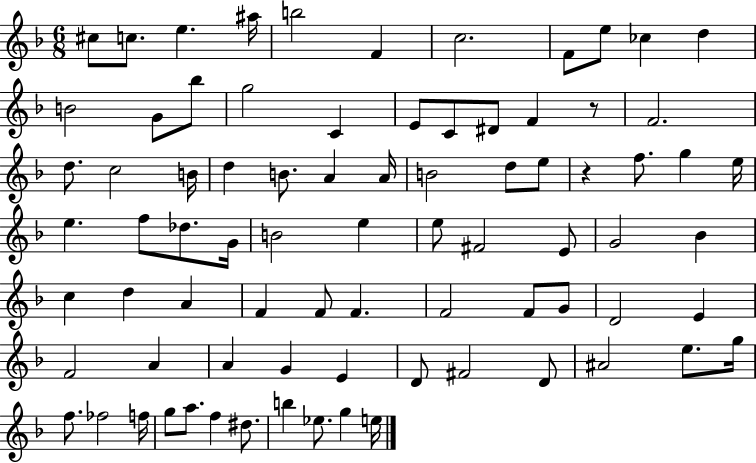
X:1
T:
M:6/8
L:1/8
K:F
^c =c3/2 e3 ^a/2 | =b4 F2 | c6 | F e _c2 d2 |
=B4 G _b | g4 C2 | E C ^D F2 z | F6 |
d3/2 c4 =B/2 | d2 =B3/2 A2 A/2 | =B4 d e | z2 f3/2 g2 e/2 |
e3 f _d3/2 G/2 | =B4 e2 | e ^F4 E | G4 B2 |
c2 d2 A2 | F2 F F3 | F4 F G | D4 E2 |
F4 A2 | A2 G2 E2 | D ^F4 D | ^A4 e3/2 g/2 |
f3/2 _f4 =f/2 | g a3/2 f2 ^d3/2 | =b2 _e3/2 g2 =e/2 |]